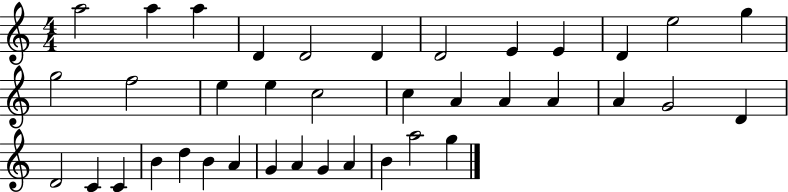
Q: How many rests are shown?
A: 0